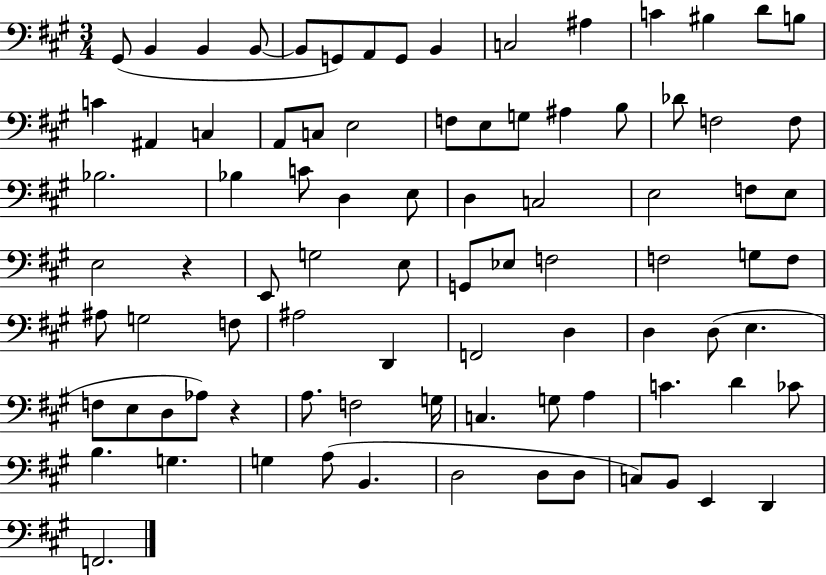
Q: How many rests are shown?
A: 2